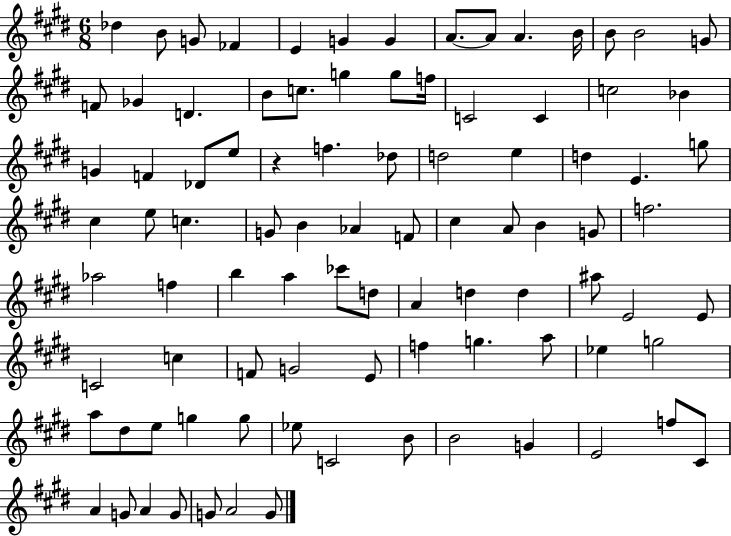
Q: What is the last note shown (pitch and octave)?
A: G4